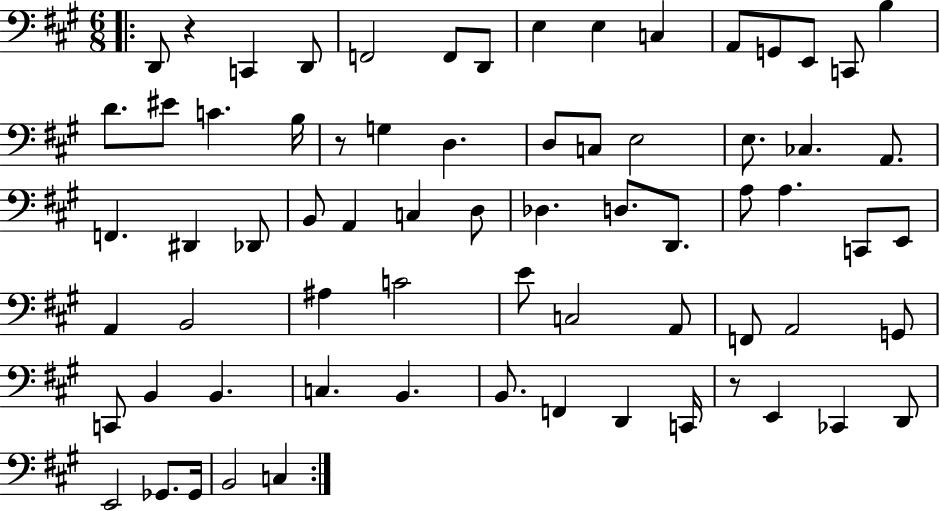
D2/e R/q C2/q D2/e F2/h F2/e D2/e E3/q E3/q C3/q A2/e G2/e E2/e C2/e B3/q D4/e. E#4/e C4/q. B3/s R/e G3/q D3/q. D3/e C3/e E3/h E3/e. Cb3/q. A2/e. F2/q. D#2/q Db2/e B2/e A2/q C3/q D3/e Db3/q. D3/e. D2/e. A3/e A3/q. C2/e E2/e A2/q B2/h A#3/q C4/h E4/e C3/h A2/e F2/e A2/h G2/e C2/e B2/q B2/q. C3/q. B2/q. B2/e. F2/q D2/q C2/s R/e E2/q Cb2/q D2/e E2/h Gb2/e. Gb2/s B2/h C3/q